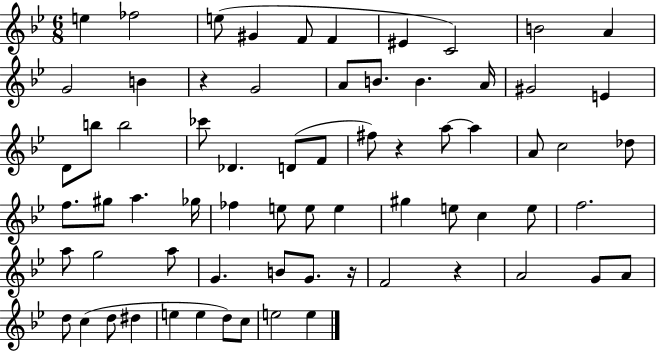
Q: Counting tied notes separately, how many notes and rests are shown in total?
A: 69